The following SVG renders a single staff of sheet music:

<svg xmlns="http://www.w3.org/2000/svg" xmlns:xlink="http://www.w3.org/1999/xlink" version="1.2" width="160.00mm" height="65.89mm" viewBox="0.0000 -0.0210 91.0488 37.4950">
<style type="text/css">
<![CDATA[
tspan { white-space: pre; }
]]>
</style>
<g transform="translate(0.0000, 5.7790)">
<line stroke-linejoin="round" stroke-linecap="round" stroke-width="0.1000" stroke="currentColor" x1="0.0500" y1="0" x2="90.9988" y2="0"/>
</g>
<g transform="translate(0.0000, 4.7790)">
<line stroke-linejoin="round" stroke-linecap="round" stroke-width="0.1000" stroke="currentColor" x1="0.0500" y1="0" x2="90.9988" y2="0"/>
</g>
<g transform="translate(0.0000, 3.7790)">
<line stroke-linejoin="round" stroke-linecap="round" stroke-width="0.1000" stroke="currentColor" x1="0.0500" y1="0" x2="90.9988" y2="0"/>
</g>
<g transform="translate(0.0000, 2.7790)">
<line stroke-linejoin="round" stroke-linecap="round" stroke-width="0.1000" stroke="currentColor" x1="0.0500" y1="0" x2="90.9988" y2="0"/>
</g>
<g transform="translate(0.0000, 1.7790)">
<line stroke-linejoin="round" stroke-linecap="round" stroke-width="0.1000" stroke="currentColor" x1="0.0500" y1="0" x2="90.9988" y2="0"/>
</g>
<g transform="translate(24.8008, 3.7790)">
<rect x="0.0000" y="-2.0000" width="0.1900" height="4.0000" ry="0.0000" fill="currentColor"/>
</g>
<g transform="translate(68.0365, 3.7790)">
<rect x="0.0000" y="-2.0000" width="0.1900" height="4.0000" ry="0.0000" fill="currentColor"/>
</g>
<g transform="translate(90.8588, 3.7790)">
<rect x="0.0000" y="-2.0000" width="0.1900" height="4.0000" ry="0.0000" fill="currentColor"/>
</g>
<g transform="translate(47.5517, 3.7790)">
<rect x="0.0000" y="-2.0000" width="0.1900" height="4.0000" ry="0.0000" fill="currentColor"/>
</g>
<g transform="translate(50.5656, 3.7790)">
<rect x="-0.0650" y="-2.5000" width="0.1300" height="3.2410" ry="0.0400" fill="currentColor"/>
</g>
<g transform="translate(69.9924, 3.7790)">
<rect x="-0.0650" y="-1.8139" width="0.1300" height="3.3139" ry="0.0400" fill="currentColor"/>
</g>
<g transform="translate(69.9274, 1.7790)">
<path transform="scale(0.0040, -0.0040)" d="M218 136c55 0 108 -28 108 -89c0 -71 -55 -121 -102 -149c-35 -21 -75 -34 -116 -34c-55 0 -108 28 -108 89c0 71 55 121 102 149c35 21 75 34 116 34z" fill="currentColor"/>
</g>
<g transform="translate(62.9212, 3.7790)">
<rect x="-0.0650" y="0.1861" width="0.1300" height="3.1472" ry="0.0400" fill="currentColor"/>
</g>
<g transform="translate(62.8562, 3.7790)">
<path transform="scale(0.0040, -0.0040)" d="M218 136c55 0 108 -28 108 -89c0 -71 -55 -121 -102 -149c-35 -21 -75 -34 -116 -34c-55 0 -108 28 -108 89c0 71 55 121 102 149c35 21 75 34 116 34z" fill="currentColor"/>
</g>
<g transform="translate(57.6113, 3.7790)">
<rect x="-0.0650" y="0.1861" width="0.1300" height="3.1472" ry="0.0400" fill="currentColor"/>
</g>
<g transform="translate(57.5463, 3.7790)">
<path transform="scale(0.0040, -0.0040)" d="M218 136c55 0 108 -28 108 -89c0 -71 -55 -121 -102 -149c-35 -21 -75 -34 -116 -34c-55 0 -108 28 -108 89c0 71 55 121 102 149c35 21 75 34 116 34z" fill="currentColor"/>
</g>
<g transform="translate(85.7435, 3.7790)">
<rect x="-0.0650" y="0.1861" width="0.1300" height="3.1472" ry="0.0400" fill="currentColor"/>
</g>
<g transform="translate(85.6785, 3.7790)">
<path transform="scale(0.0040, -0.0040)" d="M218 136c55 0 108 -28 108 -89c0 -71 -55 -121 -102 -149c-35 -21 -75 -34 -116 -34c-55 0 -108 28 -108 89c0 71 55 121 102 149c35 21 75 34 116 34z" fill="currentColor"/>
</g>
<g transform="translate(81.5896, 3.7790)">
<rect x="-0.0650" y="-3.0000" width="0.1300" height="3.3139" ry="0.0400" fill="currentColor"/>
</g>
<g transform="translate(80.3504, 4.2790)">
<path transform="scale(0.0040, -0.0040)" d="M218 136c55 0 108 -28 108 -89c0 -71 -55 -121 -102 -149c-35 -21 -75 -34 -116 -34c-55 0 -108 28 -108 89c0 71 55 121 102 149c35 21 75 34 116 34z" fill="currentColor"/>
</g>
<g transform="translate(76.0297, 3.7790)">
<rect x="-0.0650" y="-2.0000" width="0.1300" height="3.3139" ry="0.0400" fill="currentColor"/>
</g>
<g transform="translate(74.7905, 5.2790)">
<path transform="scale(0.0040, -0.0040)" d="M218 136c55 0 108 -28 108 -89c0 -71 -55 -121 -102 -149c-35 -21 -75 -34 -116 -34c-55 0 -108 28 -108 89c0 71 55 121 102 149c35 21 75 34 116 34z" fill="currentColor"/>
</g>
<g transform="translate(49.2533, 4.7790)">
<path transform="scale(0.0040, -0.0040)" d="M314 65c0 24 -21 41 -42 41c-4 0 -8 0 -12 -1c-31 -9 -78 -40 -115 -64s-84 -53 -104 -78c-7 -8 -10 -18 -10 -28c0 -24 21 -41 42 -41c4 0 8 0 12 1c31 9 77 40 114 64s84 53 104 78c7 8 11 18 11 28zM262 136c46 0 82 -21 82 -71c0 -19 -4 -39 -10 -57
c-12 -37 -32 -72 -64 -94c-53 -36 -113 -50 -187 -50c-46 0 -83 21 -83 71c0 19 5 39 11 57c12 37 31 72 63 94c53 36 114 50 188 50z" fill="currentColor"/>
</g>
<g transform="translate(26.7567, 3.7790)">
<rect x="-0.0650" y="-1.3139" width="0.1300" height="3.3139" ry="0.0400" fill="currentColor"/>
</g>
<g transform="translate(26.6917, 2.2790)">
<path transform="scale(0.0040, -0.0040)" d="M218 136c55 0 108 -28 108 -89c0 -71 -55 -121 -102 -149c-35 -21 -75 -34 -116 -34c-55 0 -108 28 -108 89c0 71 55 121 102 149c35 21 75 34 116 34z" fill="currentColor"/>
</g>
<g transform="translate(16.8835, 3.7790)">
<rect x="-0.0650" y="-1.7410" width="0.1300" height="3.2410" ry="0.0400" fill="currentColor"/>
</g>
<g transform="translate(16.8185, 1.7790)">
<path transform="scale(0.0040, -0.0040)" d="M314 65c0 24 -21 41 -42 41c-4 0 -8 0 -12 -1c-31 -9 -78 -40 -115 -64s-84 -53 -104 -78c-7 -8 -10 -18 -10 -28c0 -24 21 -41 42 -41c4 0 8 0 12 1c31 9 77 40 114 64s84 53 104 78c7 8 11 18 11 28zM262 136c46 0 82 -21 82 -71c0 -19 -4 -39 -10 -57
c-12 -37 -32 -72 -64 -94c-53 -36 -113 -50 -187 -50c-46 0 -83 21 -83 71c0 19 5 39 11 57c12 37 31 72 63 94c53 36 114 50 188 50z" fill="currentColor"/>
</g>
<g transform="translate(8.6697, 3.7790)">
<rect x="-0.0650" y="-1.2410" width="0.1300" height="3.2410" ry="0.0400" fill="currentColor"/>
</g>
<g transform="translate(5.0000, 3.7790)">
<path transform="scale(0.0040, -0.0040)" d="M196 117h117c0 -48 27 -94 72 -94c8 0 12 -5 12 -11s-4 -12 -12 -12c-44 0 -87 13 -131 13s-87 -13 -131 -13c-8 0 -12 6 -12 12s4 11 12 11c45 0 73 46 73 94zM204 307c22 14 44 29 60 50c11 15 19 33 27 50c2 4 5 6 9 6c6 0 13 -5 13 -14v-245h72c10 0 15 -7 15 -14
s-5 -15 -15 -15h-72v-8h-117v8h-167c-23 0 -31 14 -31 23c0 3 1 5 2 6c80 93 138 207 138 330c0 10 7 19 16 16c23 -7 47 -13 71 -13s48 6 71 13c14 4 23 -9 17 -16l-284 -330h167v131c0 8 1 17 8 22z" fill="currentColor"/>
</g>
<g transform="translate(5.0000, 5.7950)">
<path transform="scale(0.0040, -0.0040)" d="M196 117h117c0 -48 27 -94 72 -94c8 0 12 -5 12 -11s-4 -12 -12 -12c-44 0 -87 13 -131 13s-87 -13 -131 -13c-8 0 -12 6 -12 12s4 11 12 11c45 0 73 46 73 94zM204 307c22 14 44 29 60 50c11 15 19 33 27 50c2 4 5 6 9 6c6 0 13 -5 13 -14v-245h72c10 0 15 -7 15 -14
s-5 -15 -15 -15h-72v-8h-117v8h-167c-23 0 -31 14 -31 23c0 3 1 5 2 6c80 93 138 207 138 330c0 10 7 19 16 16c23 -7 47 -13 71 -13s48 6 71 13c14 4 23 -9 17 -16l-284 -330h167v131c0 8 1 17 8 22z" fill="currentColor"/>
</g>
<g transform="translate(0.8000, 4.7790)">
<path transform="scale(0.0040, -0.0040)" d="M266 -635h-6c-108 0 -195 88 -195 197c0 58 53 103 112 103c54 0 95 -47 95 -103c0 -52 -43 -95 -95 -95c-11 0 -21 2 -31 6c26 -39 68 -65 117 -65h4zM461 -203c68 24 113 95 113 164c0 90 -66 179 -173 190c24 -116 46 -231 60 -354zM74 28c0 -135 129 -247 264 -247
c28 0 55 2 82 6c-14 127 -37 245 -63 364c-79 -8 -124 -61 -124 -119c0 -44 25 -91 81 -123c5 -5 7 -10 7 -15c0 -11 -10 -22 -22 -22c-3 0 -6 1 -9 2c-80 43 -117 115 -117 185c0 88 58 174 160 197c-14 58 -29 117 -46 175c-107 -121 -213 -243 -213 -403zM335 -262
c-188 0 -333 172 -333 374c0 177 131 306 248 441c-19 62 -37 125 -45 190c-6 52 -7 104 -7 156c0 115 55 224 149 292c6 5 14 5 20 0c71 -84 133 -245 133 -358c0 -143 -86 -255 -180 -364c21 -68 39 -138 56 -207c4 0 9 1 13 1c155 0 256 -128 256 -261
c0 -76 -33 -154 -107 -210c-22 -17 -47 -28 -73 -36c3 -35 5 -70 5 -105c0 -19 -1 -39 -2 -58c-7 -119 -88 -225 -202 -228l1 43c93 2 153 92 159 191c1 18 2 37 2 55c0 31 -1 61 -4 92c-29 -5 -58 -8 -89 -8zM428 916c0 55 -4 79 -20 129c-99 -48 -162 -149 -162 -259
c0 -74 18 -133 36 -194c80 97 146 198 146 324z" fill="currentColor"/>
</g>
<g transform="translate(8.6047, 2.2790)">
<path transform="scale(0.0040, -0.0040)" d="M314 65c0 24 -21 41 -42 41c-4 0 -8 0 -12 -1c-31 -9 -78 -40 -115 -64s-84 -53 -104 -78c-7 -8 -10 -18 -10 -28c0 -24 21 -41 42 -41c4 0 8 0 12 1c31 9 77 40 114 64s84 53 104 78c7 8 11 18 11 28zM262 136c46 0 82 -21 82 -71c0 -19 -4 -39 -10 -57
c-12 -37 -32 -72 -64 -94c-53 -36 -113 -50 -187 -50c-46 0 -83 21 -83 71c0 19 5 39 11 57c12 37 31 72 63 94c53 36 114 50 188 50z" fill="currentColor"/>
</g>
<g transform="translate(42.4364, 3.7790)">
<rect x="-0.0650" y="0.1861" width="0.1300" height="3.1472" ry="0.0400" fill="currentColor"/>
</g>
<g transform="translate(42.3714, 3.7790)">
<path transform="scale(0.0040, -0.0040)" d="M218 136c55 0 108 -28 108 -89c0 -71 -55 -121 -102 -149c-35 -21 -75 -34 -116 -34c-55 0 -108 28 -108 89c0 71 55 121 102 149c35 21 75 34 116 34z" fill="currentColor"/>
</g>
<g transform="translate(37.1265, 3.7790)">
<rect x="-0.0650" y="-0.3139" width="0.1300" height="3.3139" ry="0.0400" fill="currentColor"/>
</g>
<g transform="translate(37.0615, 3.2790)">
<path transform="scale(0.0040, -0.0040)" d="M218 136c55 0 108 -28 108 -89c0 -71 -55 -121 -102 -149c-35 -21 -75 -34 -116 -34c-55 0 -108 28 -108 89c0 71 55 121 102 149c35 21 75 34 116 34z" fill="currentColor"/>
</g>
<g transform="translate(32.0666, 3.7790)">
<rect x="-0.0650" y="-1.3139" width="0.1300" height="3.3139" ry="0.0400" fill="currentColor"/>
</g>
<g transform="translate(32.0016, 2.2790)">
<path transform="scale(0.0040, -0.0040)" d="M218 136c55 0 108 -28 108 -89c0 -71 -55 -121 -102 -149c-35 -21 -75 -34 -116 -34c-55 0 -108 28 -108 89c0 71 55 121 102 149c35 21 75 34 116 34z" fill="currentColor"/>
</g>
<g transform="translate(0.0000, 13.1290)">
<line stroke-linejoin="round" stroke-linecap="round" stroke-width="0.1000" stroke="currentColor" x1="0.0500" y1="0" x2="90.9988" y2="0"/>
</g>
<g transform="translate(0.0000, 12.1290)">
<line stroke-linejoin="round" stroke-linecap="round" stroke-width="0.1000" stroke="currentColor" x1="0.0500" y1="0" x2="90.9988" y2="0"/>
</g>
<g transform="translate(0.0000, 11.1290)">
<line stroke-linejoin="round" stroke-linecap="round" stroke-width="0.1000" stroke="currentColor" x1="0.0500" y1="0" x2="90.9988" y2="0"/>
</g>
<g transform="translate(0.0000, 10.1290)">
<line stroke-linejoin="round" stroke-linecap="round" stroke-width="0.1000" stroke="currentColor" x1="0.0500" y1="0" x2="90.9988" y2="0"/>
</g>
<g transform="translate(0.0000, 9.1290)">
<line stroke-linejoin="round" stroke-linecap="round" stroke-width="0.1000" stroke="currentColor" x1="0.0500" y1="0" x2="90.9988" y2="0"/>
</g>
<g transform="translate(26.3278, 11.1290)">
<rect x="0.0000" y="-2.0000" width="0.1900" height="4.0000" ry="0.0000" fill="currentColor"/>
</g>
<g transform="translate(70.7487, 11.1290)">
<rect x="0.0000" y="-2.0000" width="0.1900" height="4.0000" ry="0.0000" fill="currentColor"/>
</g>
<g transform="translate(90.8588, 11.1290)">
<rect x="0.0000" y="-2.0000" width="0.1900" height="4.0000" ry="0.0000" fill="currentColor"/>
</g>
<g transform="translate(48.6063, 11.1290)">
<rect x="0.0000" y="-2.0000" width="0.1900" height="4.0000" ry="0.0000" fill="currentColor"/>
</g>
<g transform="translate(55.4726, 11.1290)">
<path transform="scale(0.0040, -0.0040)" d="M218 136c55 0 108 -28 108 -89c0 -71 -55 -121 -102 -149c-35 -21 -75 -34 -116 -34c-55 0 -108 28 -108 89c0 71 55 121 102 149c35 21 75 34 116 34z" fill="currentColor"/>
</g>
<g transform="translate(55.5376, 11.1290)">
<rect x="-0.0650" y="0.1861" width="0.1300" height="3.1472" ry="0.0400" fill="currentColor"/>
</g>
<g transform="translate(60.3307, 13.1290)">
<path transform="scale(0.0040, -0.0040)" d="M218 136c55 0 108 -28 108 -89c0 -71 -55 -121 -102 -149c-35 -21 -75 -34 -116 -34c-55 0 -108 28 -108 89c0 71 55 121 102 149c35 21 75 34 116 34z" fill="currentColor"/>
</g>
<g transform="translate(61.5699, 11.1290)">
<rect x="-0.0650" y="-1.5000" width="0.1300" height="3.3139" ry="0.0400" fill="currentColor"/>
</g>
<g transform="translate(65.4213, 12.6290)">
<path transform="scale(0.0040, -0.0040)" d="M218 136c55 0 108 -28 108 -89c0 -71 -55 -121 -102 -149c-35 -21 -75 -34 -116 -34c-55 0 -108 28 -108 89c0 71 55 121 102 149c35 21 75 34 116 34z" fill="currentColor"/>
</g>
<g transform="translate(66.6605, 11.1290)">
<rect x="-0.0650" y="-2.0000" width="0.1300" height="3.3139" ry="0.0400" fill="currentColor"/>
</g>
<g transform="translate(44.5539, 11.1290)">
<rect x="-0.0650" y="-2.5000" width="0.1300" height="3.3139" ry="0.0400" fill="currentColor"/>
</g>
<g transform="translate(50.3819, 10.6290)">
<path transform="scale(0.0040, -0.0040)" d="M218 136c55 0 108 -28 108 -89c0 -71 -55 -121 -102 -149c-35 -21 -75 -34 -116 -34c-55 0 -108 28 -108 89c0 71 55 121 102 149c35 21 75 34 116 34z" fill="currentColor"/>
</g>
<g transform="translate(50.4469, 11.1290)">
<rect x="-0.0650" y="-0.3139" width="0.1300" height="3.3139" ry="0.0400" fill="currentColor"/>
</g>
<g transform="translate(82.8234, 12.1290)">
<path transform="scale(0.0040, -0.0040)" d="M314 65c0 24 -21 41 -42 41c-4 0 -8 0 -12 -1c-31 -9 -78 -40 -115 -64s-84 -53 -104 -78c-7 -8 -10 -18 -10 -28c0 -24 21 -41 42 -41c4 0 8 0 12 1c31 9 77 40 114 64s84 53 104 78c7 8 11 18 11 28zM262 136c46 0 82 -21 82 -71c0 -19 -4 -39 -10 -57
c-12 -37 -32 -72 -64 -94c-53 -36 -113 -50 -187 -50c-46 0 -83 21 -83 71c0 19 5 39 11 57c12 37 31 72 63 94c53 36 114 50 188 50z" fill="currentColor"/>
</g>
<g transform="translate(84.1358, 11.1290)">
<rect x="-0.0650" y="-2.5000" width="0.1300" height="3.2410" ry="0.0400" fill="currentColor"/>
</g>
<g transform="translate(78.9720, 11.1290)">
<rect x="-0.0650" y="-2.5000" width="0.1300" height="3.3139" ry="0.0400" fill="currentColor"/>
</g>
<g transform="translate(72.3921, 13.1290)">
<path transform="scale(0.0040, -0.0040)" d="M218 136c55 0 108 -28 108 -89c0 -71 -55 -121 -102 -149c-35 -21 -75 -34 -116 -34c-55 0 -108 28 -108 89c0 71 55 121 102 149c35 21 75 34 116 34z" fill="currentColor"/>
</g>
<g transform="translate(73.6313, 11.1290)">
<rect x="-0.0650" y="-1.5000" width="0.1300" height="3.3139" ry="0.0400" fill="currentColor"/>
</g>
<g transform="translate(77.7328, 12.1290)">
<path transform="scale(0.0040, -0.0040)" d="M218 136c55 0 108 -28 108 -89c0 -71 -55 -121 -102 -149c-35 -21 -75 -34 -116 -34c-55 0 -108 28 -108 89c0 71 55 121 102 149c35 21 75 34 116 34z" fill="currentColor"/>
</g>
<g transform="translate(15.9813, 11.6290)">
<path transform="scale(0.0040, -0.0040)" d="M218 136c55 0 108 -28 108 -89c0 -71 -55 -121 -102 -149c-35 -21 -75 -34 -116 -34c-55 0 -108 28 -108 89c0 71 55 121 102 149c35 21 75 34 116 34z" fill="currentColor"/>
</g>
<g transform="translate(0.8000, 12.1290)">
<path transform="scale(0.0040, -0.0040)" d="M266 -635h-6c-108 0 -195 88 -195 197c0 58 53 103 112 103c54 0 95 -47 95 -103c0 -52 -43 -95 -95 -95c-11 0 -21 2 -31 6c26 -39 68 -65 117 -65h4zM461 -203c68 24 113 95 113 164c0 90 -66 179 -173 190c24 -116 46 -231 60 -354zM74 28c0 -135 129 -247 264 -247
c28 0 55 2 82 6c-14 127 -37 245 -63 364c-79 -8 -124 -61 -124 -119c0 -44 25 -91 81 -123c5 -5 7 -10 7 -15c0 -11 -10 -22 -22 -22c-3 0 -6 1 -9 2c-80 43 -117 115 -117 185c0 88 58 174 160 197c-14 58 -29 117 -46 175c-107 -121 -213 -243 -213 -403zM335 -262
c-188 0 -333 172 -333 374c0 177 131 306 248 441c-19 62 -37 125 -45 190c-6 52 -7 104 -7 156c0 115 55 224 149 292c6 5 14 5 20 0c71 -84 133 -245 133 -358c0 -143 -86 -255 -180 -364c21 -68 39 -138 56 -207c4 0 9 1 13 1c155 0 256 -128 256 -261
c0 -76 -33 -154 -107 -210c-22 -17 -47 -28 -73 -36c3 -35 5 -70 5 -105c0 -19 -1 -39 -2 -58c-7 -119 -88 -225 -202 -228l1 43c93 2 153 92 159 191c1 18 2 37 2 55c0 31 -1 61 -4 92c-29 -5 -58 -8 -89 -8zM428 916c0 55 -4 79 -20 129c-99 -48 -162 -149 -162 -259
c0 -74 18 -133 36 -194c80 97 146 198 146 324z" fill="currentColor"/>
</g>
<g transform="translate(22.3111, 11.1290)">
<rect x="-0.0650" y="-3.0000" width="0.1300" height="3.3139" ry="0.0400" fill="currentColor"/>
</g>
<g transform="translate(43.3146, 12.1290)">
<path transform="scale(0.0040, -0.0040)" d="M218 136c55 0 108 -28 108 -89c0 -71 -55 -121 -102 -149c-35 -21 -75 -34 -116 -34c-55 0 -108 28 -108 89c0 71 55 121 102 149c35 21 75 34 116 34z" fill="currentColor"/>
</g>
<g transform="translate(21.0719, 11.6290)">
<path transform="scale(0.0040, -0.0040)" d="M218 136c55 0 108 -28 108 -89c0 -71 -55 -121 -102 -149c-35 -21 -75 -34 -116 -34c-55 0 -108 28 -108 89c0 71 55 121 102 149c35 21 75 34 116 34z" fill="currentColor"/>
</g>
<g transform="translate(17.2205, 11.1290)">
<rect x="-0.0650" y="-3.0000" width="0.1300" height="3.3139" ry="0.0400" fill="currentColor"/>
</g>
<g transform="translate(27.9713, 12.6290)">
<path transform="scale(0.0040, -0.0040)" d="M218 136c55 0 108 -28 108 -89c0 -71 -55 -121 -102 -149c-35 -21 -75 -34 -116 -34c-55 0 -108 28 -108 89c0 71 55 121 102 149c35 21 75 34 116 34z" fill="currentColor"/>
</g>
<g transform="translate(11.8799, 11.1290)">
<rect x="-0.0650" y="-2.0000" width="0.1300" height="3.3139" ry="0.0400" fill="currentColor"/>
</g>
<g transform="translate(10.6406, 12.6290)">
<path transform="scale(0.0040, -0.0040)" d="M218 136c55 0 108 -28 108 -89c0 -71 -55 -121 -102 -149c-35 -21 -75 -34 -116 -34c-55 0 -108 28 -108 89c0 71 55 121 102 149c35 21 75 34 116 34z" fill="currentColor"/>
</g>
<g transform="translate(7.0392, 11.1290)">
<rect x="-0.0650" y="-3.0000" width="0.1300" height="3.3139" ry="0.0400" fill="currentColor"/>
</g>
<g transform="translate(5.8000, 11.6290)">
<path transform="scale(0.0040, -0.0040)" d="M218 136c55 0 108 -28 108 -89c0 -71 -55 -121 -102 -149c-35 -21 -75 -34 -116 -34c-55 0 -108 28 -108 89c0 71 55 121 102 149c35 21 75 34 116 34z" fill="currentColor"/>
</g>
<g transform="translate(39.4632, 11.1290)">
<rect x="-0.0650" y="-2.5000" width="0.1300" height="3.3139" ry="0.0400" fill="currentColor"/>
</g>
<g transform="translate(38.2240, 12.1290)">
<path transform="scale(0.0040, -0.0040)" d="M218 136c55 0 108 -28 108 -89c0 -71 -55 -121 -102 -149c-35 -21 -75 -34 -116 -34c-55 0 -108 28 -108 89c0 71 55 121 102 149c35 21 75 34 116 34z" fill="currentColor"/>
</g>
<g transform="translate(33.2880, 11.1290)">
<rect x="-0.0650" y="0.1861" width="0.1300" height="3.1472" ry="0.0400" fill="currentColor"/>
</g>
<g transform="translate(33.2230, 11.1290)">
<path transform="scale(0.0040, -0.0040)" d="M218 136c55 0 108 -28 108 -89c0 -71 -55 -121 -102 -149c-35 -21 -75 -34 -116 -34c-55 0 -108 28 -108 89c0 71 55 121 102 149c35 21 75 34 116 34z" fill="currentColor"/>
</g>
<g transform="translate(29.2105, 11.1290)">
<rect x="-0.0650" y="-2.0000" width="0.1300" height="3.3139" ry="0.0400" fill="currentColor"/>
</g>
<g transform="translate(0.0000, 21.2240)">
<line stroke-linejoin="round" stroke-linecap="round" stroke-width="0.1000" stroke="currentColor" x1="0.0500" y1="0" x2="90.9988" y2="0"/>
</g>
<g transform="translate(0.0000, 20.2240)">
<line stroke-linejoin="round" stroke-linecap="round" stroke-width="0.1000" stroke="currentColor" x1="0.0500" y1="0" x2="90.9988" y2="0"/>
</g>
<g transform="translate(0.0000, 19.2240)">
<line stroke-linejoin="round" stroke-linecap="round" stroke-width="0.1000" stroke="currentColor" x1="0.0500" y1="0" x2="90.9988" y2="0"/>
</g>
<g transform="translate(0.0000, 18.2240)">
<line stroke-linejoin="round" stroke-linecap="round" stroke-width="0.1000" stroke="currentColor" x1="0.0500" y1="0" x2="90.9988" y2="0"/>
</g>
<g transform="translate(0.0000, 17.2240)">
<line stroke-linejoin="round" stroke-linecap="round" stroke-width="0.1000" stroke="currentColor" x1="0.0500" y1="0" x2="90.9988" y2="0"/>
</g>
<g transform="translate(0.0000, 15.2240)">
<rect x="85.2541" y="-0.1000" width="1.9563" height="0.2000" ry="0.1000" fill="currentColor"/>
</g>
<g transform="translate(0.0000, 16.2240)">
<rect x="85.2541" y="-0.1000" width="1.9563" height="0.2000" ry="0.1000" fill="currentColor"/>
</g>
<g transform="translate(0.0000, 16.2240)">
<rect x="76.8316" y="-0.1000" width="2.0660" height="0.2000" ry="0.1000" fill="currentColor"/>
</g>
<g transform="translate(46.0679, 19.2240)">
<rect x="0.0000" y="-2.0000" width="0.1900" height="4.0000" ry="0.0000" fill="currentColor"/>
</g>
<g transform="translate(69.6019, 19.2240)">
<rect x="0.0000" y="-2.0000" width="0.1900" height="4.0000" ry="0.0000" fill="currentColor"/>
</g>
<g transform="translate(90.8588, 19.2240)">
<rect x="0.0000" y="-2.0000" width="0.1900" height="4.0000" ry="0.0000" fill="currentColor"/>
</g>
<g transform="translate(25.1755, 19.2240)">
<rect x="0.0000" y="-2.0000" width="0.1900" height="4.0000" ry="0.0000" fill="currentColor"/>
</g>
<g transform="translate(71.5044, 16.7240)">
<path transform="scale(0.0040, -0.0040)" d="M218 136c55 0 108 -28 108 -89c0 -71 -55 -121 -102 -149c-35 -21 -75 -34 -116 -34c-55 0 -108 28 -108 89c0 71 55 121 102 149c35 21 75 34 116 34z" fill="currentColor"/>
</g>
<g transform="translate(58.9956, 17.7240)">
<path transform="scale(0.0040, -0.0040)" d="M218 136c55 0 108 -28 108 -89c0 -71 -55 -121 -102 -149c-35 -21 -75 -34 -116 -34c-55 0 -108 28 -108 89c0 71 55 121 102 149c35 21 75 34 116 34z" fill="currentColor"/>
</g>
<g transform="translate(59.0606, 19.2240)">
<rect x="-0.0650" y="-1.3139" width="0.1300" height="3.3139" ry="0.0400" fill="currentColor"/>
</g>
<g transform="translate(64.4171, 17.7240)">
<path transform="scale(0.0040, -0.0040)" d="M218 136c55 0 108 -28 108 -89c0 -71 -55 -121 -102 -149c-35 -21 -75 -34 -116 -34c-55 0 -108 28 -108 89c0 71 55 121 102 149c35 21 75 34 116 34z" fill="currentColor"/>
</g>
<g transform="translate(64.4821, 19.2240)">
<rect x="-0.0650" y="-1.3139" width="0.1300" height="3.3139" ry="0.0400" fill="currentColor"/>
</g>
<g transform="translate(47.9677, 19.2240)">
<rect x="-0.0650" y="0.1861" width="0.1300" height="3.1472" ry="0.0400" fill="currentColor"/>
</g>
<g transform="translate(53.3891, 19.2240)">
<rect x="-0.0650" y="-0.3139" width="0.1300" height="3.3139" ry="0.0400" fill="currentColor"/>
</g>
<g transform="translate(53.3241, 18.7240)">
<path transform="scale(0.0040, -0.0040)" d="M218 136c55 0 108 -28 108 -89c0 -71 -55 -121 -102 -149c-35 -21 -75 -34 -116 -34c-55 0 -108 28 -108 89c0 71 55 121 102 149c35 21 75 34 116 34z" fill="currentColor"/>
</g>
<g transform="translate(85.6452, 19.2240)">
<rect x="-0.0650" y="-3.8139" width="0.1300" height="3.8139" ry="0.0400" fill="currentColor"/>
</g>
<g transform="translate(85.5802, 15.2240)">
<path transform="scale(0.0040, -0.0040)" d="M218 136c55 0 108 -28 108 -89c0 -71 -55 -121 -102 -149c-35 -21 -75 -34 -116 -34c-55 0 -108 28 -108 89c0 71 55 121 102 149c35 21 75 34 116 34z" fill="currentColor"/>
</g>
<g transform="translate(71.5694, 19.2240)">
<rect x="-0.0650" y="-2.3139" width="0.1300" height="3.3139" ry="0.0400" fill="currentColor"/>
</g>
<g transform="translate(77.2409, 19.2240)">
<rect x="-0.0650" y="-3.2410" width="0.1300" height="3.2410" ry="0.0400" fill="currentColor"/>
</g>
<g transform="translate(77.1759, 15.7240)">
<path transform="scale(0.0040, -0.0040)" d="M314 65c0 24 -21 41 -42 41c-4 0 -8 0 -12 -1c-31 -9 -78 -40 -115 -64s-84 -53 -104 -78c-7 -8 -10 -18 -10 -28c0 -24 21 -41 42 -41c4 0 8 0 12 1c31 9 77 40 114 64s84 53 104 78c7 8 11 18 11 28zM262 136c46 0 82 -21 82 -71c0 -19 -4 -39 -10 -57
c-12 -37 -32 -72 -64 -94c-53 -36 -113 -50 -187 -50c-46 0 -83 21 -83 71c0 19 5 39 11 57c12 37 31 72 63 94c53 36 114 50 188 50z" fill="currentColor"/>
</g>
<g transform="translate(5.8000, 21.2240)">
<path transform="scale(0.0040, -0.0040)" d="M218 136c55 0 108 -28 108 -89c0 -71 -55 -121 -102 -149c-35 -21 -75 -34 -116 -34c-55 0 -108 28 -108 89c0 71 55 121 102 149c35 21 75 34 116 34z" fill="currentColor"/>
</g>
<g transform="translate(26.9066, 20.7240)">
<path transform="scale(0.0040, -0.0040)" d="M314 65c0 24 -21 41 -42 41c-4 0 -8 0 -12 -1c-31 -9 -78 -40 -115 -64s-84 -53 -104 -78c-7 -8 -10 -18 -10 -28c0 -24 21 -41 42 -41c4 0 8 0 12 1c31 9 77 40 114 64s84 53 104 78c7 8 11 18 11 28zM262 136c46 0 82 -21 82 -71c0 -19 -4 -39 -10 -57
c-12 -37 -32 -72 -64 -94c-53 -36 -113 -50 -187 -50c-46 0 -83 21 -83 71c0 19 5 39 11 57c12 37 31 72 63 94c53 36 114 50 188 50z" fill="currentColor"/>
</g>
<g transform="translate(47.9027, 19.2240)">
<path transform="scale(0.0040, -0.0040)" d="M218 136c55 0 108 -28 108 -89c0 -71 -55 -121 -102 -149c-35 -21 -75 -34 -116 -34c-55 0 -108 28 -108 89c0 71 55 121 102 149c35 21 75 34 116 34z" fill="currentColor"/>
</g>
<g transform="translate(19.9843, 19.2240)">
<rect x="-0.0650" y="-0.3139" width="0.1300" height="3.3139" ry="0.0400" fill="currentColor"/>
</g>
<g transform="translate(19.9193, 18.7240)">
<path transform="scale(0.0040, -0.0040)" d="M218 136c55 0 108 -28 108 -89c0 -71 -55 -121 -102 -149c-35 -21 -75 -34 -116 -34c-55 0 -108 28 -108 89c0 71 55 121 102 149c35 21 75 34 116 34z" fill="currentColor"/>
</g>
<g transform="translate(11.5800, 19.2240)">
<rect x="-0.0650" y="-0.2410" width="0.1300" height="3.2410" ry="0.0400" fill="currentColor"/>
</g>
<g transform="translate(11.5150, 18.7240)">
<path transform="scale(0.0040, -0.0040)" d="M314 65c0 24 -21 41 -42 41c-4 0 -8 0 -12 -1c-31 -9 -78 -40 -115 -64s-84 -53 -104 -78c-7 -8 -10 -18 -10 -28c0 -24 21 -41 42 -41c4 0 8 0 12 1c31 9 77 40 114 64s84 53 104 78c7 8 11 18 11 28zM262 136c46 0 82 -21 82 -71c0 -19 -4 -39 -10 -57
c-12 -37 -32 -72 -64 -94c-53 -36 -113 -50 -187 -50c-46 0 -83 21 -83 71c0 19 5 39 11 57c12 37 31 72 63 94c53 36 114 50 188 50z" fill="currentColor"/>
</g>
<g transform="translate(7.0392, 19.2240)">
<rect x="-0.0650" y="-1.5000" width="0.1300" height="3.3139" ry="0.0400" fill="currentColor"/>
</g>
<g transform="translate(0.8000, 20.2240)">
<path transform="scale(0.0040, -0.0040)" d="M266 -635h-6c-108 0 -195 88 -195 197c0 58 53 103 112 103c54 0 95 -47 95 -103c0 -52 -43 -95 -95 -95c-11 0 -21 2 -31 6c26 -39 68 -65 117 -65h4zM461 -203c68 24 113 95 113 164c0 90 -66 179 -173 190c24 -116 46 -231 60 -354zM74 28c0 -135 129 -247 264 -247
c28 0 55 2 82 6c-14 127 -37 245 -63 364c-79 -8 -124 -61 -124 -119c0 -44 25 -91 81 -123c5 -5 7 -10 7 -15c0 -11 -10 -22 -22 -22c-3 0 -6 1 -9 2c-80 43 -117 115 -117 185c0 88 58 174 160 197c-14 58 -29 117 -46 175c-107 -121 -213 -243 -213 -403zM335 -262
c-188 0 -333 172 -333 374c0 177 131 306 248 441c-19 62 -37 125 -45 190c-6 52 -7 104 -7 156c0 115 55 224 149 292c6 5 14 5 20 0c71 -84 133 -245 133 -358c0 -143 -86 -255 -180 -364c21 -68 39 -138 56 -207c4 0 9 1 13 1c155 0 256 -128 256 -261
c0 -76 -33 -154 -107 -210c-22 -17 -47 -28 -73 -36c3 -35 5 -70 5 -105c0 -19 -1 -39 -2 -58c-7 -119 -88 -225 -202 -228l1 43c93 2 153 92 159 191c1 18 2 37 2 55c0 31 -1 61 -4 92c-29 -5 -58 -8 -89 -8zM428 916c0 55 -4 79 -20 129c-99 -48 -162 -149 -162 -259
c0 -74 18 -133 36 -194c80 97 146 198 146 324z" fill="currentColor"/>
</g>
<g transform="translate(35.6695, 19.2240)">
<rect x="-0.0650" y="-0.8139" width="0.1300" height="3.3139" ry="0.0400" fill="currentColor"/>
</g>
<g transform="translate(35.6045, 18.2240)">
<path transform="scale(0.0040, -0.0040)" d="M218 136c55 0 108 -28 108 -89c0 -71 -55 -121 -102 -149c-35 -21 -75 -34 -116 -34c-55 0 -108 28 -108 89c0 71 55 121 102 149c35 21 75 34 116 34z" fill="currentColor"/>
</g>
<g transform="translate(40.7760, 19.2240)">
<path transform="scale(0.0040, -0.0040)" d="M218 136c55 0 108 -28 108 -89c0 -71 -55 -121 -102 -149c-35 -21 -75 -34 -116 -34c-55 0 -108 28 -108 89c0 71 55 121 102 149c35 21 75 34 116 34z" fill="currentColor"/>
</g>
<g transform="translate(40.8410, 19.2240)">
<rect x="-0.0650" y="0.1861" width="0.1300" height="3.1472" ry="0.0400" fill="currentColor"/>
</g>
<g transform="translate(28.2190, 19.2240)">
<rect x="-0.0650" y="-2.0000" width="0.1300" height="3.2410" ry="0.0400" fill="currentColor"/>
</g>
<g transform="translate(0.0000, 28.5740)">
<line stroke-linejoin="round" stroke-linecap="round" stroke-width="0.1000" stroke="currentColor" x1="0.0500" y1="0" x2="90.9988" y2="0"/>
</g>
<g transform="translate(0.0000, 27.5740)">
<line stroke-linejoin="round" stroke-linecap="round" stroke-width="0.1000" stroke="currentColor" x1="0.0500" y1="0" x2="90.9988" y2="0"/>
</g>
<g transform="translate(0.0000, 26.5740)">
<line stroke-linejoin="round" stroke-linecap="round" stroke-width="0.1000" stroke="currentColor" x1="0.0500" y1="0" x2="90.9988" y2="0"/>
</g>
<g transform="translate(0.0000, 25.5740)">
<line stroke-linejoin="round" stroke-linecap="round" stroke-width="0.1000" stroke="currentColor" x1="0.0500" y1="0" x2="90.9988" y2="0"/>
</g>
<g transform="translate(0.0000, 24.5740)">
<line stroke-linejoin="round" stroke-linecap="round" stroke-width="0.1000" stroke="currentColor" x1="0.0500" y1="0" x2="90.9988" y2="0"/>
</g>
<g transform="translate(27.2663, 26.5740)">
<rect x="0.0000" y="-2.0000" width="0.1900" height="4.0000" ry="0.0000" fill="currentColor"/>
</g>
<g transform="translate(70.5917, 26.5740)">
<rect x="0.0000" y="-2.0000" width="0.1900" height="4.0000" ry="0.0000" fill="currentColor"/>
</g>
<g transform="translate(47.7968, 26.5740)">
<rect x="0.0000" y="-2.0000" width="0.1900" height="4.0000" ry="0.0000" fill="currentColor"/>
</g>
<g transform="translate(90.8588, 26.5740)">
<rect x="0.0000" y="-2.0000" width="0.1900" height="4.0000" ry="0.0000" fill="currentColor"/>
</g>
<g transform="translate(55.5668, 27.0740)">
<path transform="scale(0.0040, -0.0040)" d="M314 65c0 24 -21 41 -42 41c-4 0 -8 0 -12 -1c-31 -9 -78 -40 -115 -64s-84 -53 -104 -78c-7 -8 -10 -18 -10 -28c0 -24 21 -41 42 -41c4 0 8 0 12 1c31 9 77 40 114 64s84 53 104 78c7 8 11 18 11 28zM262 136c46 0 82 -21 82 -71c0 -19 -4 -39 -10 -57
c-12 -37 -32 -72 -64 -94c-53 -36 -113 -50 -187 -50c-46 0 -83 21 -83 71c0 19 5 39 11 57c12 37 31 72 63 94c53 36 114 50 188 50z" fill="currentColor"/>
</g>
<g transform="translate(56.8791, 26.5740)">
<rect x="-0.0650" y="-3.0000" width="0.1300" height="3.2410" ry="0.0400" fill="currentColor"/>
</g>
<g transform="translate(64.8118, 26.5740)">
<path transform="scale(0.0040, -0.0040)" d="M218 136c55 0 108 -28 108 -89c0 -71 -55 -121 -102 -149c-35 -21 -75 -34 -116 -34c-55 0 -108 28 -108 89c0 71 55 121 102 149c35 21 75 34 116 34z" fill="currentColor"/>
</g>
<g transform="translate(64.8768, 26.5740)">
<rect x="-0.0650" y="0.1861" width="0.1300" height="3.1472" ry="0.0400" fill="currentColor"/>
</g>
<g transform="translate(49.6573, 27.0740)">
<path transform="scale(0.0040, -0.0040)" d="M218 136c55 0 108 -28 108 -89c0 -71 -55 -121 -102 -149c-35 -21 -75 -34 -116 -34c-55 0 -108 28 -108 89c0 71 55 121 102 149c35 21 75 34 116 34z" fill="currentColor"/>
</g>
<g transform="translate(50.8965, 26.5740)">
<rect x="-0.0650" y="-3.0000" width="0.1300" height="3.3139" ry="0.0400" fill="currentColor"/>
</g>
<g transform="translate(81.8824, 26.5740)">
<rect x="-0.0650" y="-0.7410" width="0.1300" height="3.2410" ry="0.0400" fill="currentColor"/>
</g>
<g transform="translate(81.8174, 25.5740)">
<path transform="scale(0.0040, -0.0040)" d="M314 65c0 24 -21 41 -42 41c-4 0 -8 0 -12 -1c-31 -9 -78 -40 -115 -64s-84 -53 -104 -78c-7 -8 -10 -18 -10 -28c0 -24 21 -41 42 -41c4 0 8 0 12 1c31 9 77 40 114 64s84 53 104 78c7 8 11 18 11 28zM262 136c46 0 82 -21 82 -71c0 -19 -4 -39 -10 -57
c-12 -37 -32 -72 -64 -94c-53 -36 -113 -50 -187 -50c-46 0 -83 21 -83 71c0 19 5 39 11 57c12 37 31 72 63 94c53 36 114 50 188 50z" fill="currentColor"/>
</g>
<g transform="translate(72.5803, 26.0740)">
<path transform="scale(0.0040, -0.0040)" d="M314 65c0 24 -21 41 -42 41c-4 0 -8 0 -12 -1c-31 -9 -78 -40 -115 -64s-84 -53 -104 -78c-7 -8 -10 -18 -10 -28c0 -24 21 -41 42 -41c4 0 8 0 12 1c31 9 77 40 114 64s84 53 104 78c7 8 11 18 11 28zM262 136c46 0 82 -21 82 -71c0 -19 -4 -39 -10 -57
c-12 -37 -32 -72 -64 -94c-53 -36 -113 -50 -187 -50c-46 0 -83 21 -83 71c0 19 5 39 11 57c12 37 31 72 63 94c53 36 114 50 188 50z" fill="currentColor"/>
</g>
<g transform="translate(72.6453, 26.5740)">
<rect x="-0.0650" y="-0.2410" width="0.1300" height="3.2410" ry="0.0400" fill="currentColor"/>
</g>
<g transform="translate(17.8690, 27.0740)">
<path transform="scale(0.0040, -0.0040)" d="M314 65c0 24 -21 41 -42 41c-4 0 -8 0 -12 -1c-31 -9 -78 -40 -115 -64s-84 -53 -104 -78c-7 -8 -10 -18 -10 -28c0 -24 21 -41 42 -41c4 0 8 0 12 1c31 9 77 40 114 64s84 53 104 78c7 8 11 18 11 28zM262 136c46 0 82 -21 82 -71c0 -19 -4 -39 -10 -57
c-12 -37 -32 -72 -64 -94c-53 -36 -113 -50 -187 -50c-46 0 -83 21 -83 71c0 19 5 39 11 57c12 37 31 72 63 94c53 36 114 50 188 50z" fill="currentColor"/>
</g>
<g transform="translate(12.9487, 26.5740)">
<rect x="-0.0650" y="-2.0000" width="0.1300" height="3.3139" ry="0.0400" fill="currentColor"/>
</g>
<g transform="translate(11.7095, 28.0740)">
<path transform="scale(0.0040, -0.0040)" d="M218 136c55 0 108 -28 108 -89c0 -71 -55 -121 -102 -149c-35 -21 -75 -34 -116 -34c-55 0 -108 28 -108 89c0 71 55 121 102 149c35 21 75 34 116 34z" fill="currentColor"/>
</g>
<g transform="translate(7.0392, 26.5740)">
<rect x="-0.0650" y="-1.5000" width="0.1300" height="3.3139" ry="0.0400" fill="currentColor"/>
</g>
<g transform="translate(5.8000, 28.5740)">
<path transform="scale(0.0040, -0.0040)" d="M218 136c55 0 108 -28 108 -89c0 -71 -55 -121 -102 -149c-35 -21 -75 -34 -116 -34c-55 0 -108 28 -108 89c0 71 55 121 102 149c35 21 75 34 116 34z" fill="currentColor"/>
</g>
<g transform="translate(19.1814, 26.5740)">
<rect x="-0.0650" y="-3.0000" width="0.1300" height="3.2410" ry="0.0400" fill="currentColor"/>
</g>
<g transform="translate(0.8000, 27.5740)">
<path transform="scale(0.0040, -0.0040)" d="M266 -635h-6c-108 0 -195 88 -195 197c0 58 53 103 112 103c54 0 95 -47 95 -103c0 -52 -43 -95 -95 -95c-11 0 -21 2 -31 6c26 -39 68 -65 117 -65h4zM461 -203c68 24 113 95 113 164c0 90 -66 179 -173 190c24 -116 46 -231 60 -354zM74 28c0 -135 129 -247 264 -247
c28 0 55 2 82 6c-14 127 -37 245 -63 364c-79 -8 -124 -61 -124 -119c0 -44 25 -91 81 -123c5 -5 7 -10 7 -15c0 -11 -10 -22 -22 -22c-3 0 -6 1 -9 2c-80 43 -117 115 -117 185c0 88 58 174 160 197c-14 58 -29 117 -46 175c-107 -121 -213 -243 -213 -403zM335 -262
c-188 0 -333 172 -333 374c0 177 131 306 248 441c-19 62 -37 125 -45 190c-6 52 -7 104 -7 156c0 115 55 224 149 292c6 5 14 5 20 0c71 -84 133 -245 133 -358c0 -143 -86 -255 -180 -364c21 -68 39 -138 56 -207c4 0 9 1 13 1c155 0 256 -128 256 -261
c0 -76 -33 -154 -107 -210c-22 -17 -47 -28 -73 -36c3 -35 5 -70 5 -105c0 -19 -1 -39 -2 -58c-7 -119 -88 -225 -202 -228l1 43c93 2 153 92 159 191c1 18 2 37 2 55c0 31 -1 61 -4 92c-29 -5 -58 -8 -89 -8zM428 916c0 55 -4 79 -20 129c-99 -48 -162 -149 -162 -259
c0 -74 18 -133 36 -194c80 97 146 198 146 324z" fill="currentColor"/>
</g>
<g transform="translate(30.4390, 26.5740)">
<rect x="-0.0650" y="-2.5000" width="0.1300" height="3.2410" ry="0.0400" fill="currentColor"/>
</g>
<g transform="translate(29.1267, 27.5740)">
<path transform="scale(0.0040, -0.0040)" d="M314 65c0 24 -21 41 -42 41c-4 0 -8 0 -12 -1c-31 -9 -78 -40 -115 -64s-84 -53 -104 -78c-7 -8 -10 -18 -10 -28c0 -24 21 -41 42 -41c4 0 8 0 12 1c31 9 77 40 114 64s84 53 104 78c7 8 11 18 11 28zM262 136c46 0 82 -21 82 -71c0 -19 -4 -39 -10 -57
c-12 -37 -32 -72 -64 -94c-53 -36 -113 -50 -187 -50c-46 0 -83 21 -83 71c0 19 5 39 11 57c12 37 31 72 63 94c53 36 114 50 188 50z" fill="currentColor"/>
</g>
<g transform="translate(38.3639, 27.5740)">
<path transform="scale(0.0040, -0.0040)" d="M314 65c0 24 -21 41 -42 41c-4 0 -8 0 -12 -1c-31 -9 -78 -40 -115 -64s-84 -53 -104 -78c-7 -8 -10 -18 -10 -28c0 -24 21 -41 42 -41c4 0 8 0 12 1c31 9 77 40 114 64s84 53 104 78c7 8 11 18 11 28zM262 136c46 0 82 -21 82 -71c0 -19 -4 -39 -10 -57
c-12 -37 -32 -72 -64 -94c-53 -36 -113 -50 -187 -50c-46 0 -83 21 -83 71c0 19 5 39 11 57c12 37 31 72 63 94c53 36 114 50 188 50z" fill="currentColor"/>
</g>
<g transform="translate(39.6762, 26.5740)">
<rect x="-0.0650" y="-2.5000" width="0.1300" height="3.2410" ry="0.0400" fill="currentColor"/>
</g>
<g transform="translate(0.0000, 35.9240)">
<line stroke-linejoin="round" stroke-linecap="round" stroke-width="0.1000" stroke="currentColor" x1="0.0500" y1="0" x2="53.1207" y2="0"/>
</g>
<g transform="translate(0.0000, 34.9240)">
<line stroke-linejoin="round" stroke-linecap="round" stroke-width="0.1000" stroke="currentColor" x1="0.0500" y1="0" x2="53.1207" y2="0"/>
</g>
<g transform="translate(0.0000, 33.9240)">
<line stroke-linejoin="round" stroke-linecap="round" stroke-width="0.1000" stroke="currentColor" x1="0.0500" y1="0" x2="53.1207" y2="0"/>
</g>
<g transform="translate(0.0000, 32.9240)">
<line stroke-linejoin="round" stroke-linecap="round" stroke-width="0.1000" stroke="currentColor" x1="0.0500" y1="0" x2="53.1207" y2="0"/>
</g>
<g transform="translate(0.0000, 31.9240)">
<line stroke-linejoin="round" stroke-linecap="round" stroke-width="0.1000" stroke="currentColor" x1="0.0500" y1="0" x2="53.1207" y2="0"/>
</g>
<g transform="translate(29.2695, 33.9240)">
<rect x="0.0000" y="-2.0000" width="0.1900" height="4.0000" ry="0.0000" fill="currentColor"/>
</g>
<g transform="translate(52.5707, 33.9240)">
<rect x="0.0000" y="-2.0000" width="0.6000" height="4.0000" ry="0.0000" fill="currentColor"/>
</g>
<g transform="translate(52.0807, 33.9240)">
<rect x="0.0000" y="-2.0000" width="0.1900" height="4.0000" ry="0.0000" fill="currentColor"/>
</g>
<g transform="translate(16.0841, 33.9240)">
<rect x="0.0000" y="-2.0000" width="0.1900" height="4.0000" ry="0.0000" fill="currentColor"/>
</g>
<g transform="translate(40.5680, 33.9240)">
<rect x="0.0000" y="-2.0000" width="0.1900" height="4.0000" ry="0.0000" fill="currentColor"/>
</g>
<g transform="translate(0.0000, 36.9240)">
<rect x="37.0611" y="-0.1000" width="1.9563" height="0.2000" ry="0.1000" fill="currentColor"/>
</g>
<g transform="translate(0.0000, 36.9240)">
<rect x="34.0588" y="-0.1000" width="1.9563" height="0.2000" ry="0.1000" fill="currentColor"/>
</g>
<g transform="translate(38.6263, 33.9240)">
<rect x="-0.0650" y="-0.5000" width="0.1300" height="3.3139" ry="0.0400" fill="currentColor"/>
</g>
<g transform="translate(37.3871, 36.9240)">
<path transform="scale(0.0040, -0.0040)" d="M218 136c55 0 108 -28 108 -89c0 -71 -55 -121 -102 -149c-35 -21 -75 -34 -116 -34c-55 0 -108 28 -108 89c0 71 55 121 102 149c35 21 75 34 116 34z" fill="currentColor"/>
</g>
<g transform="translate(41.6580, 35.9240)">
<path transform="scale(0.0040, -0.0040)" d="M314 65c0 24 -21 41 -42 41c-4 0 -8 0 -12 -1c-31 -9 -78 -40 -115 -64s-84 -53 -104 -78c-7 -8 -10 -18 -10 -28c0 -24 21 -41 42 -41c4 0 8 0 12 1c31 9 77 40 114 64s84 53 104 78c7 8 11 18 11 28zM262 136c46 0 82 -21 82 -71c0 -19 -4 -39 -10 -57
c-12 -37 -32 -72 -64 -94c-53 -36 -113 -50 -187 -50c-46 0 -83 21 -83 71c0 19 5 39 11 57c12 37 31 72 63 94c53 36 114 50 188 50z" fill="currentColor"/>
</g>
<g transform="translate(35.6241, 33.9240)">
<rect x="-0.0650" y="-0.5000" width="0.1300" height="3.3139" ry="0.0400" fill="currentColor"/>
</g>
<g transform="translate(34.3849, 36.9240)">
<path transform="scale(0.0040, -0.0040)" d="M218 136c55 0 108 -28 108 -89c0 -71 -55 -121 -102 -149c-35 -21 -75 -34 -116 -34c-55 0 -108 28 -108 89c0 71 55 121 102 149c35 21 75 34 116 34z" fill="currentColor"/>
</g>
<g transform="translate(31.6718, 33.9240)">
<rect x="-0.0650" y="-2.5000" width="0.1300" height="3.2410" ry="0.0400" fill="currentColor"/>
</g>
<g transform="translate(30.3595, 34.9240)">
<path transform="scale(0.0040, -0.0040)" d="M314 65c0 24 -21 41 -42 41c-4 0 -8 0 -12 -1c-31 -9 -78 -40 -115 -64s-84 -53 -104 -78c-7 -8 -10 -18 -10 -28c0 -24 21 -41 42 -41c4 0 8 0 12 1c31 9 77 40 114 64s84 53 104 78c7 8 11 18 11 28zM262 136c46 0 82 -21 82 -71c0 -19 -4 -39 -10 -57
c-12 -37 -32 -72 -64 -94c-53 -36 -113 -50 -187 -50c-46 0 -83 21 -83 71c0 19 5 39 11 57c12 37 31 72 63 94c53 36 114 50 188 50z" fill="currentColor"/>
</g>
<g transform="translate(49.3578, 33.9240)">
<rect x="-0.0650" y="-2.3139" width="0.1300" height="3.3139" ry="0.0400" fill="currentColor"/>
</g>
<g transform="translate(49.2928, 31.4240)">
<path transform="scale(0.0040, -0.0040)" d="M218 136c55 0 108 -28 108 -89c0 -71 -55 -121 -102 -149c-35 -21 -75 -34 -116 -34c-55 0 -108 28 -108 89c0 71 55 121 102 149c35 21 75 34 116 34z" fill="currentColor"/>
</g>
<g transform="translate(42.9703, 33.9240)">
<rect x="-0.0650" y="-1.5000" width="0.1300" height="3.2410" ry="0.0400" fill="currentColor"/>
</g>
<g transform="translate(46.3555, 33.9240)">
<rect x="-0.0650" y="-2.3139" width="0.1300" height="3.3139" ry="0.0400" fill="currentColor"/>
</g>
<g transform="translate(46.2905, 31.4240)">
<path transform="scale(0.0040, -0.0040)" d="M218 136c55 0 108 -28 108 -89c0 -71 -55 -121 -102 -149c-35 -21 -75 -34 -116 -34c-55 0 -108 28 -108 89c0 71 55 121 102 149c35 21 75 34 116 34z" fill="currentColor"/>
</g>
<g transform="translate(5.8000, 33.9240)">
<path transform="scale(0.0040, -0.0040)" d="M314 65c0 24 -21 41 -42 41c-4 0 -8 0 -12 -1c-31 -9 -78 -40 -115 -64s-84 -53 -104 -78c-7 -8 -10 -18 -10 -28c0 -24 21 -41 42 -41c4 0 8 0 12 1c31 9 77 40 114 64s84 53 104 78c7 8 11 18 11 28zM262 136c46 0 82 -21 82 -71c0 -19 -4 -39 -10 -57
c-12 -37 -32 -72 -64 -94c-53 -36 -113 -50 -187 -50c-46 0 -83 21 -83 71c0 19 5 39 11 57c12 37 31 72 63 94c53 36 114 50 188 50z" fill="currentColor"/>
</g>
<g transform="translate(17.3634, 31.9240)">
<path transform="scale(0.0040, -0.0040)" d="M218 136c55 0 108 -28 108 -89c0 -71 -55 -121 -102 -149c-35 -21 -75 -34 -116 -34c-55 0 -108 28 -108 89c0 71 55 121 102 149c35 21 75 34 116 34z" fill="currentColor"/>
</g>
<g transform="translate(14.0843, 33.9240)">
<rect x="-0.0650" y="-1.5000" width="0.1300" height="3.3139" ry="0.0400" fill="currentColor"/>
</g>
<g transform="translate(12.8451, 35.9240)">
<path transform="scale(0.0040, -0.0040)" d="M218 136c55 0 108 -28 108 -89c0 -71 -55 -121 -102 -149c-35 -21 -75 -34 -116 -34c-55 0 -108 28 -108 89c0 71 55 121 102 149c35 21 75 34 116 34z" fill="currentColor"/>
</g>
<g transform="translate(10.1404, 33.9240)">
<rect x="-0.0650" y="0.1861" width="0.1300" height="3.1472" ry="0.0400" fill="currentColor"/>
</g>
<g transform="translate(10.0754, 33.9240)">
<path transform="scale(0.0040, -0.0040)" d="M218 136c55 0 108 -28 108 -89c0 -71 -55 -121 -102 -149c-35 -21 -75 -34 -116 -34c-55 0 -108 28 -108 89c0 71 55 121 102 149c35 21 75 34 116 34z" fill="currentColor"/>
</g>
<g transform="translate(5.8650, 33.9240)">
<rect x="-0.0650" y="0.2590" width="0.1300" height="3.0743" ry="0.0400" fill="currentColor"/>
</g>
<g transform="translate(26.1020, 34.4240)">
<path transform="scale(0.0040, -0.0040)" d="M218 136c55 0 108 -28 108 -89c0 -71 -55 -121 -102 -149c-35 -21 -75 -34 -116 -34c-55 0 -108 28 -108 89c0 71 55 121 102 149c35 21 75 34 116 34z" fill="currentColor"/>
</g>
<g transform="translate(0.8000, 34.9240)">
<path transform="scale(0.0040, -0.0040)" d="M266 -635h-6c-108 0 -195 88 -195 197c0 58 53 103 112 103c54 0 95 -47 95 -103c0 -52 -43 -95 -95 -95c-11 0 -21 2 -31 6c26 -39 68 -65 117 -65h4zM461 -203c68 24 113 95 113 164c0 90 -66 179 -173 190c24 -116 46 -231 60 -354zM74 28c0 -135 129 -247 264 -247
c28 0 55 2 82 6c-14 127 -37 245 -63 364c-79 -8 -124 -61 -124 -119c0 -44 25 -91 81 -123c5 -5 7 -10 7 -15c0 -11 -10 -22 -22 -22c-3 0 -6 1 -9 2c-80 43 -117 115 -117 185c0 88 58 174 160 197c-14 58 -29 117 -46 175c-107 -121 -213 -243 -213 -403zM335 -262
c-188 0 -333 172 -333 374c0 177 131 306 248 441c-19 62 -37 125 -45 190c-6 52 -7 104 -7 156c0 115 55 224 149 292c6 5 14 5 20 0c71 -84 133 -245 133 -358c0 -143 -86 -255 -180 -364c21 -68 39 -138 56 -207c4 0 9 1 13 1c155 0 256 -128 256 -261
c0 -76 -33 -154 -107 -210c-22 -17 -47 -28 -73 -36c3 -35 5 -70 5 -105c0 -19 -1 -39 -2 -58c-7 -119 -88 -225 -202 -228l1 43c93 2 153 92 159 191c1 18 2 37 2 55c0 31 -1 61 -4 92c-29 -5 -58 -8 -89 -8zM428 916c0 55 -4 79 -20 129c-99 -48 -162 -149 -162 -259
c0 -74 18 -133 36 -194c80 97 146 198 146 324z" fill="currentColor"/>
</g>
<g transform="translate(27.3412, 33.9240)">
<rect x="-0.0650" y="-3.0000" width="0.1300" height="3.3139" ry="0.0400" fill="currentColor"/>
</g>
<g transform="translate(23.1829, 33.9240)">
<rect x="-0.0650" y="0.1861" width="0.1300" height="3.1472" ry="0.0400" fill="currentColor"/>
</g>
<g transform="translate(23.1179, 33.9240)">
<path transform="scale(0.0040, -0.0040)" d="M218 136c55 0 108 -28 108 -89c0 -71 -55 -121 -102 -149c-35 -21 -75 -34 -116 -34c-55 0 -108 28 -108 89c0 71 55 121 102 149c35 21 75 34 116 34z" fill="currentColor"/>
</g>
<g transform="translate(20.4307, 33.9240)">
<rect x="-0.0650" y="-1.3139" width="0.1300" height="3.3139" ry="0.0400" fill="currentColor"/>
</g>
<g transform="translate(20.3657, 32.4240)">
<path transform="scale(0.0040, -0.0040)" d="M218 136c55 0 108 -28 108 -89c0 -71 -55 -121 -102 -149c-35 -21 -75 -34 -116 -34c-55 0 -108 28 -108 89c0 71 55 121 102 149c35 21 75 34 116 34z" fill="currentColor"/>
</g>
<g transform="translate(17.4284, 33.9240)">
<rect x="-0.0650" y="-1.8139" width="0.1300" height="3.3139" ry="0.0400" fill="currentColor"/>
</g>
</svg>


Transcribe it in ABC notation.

X:1
T:
M:4/4
L:1/8
K:C
e4 f4 | e2 e2 c2 B2 | G4 B2 B2 | f2 F2 A2 B2 |
A2 F2 A2 A2 | F2 B2 G2 G2 | c2 B2 E2 F2 | E2 G2 G4 |
E2 c4 c2 | F4 d2 B2 | B2 c2 e2 e2 | g2 b4 c'2 |
E2 F2 A4 | G4 G4 | A2 A4 B2 | c4 d4 |
B4 B2 E2 | f2 e2 B2 A2 | G4 C2 C2 | E4 g2 g2 |]